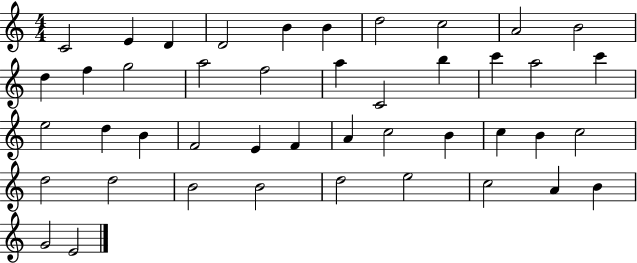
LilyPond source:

{
  \clef treble
  \numericTimeSignature
  \time 4/4
  \key c \major
  c'2 e'4 d'4 | d'2 b'4 b'4 | d''2 c''2 | a'2 b'2 | \break d''4 f''4 g''2 | a''2 f''2 | a''4 c'2 b''4 | c'''4 a''2 c'''4 | \break e''2 d''4 b'4 | f'2 e'4 f'4 | a'4 c''2 b'4 | c''4 b'4 c''2 | \break d''2 d''2 | b'2 b'2 | d''2 e''2 | c''2 a'4 b'4 | \break g'2 e'2 | \bar "|."
}